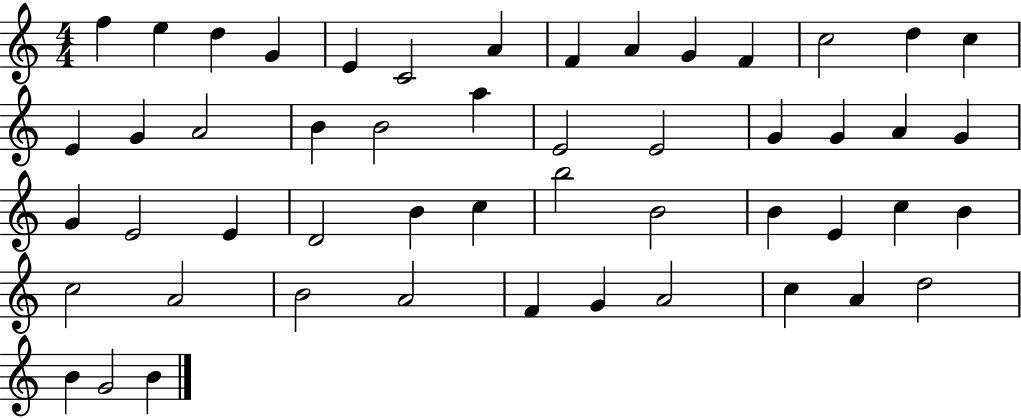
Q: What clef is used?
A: treble